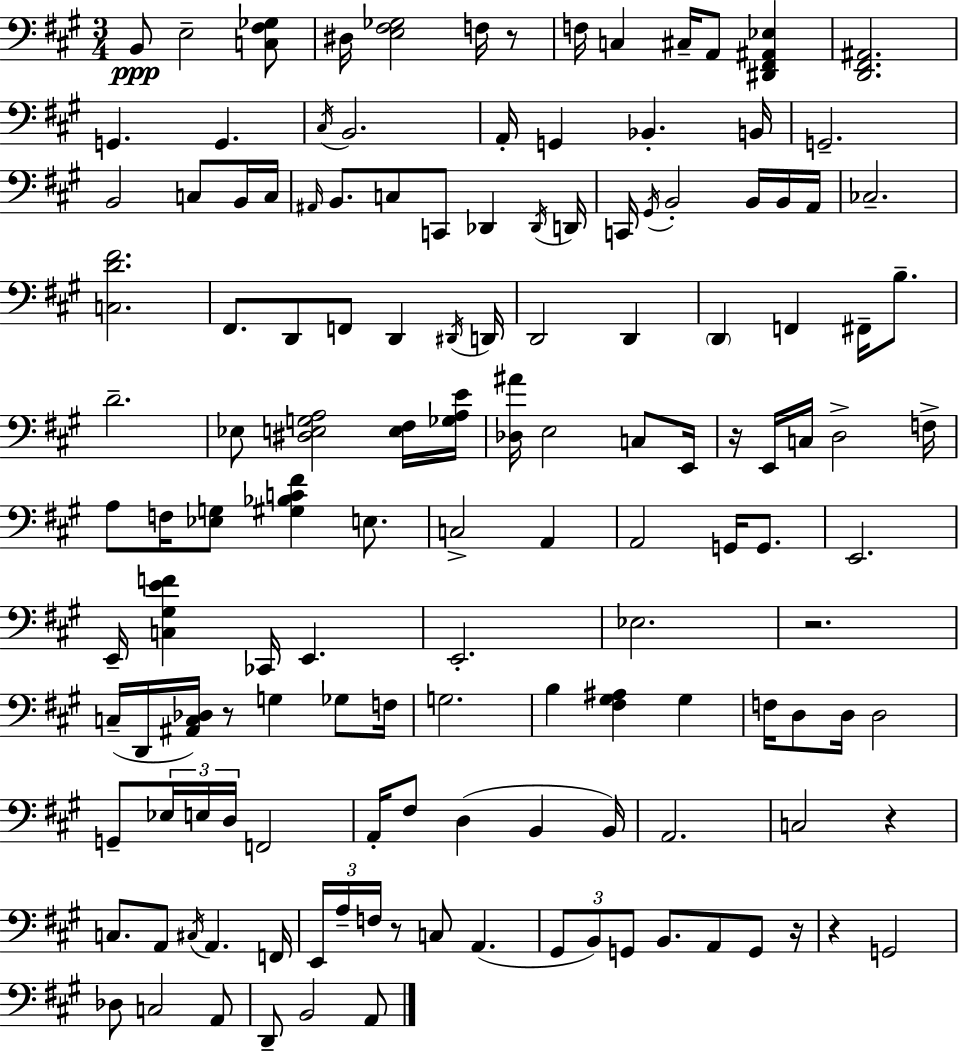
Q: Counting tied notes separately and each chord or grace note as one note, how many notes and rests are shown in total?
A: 139